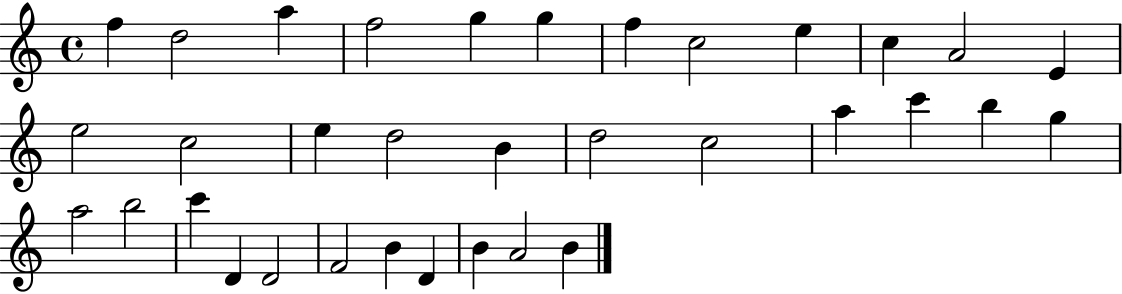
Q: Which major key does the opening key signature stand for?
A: C major